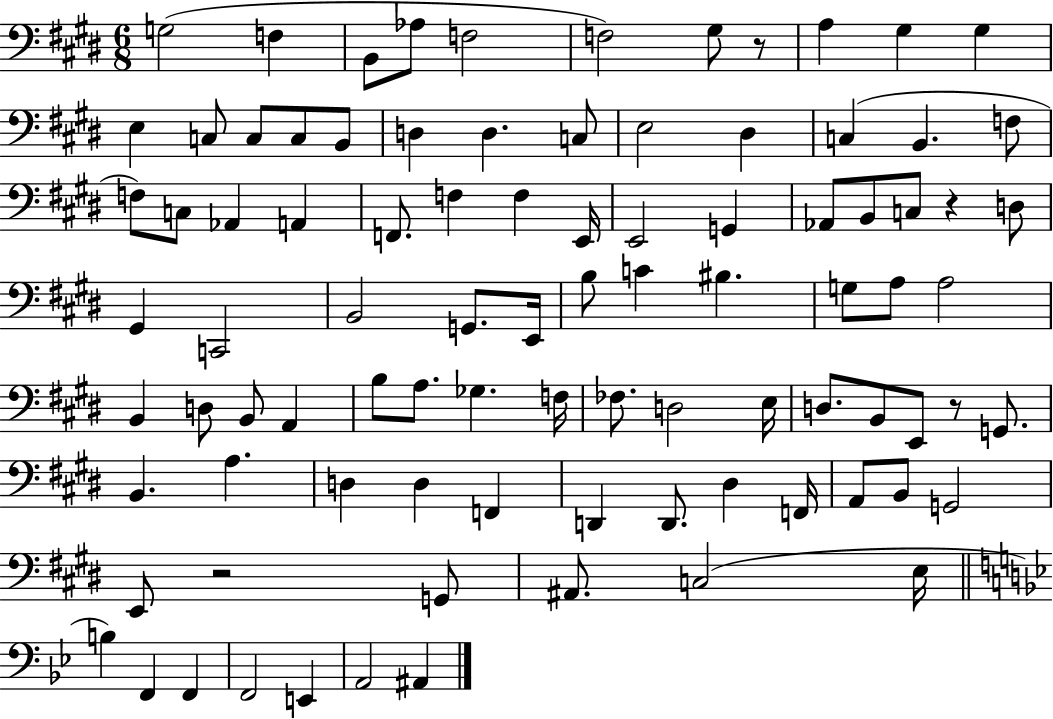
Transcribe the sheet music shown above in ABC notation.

X:1
T:
M:6/8
L:1/8
K:E clef=bass
(=G,4 =F,2 | B,, _A, =F,4 | =F,4) G, z | A,2 G,2 G,2 |
E,2 =C, =C, =C, B,, | =D,2 =D,3 =C, | E,4 D,2 | (=C,2 B,,3 =F, |
=F,) =C, _A,,2 =A,,2 | =F,,3/2 =F,2 =F,2 E,,/2 | E,,4 =G,,2 | _A,, B,, =C, z2 =D, |
G,,2 =C,,4 | B,,4 =G,,3/2 E,,/2 | B, =C2 ^B,3 | =G, A, A,4 |
B,,2 =D, B,, A,,2 | B, A,3/2 _G,3 =F,/2 | _F,3/2 =D,4 E,/2 | =D,3/2 B,, E,, z =G,,3/2 |
B,,3 A,3 | =D,2 =D,2 =F,,2 | =D,,2 =D,,3/2 ^D,2 =F,,/2 | A,, B,, =G,,4 |
E,, z4 =G,, | ^A,,3/2 (=C,4 E,/2 ||
K:Bb clef=bass
=B,2) F,,2 F,,2 | F,,4 =E,,2 | A,,4 ^A,,2 |]